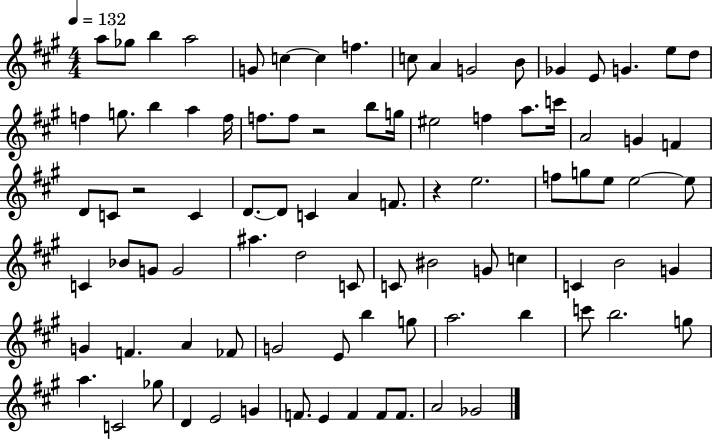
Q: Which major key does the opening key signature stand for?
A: A major